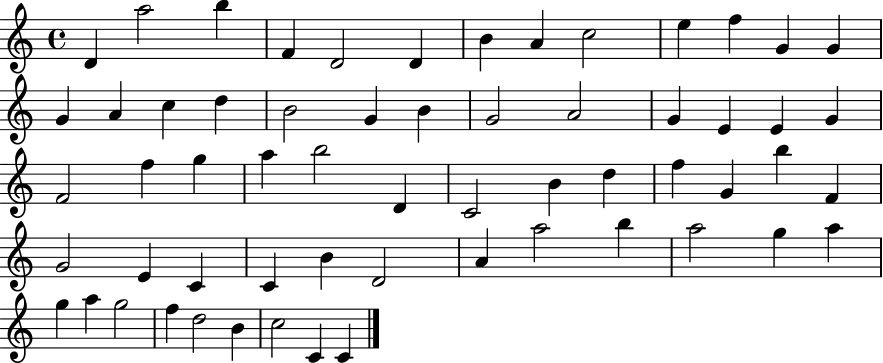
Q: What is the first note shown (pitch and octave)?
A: D4